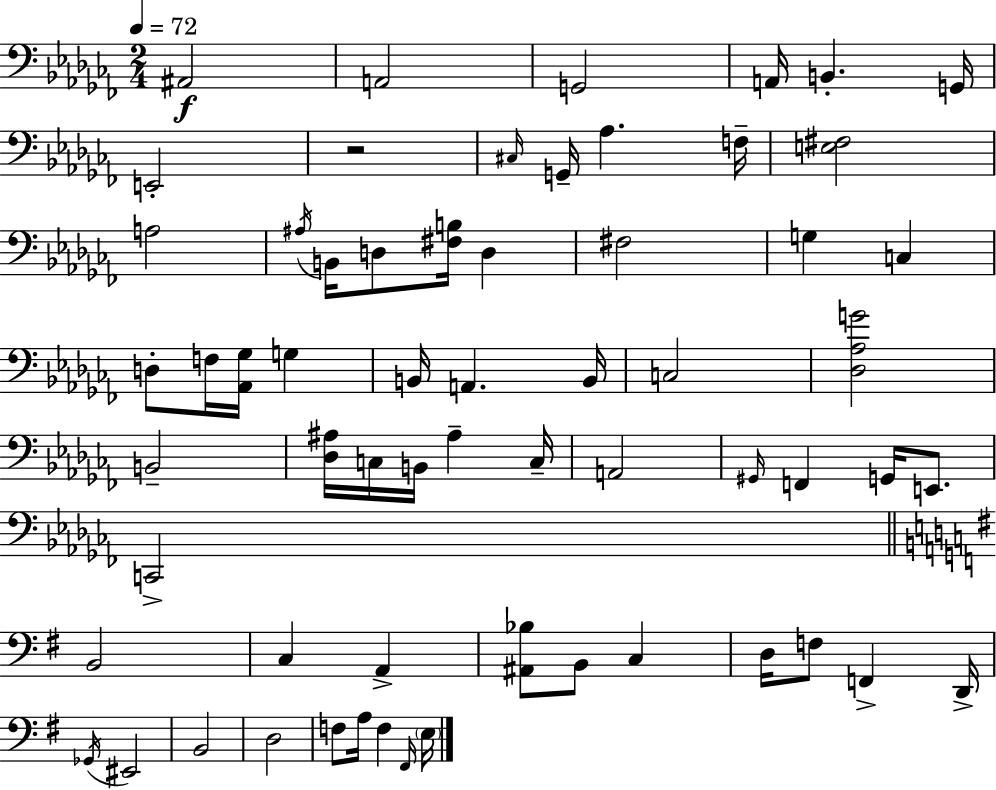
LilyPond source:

{
  \clef bass
  \numericTimeSignature
  \time 2/4
  \key aes \minor
  \tempo 4 = 72
  ais,2\f | a,2 | g,2 | a,16 b,4.-. g,16 | \break e,2-. | r2 | \grace { cis16 } g,16-- aes4. f16-- | <e fis>2 | \break a2 | \acciaccatura { ais16 } b,16 d8 <fis b>16 d4 | fis2 | g4 c4 | \break d8-. f16 <aes, ges>16 g4 | b,16 a,4. b,16 | c2 | <des aes g'>2 | \break b,2-- | <des ais>16 c16 b,16 ais4-- c16-- | a,2 | \grace { gis,16 } f,4 g,16 e,8. | \break c,2-> | \bar "||" \break \key g \major b,2 | c4 a,4-> | <ais, bes>8 b,8 c4 | d16 f8 f,4-> d,16-> | \break \acciaccatura { ges,16 } eis,2 | b,2 | d2 | f8 a16 f4 \grace { fis,16 } \parenthesize e16 | \break \bar "|."
}